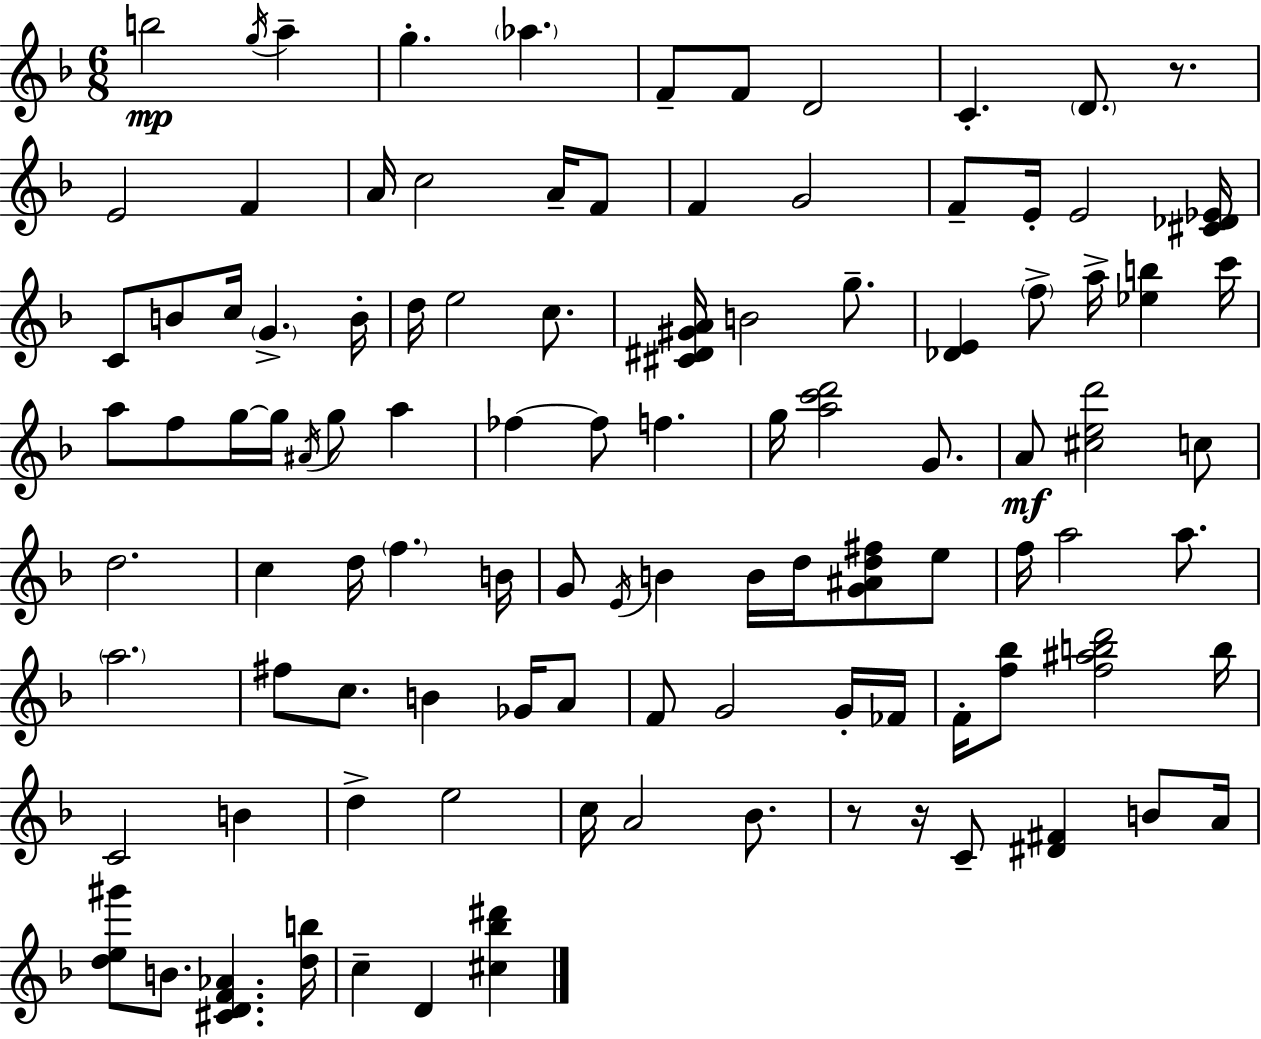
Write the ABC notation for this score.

X:1
T:
M:6/8
L:1/8
K:Dm
!mp!=b4 {/g/2} !tenuto!a2 | .g3 _a3 | !tenuto!F F D4 | .C3 D3/2 z3/2 |
E4 F2 | A/2 c4 !tenuto!A/2 F | F2 G4 | !tenuto!F .E/2 E4 [^C_D_E]/2 |
C =B c/2 !accent!G3 .=B/2 | d/2 e4 c3/2 | [^C^D^GA]/2 =B4 !tenuto!=g3/2 | [_DE]2 !accent!f !accent!a/2 [_e=b]2 c'/2 |
a f g/2- g/2 {/^A/2} g =a2 | _f2- _f =f3 | g/2 [ac'd']4 G3/2 | !mf!A [^ced']4 =c |
d6 | c2 d/2 f3 =B/2 | G {/E/2} =B2 =B/2 d/2 [G^Ad^f] e | f/2 a4 a3/2 |
a6 | ^f c3/2 =B2 _G/2 A | F G4 .G/2 _F/2 | .F/2 [fb] [f^a=bd']4 =b/2 |
C4 =B2 | !accent!d2 e4 | c/2 A4 B3/2 | z z/2 !tenuto!C [^D^F]2 =B A/2 |
[de^g'] =B3/2 [^CDF_A]3 [d=b]/2 | !tenuto!c2 D2 [^cb^d']2 |]